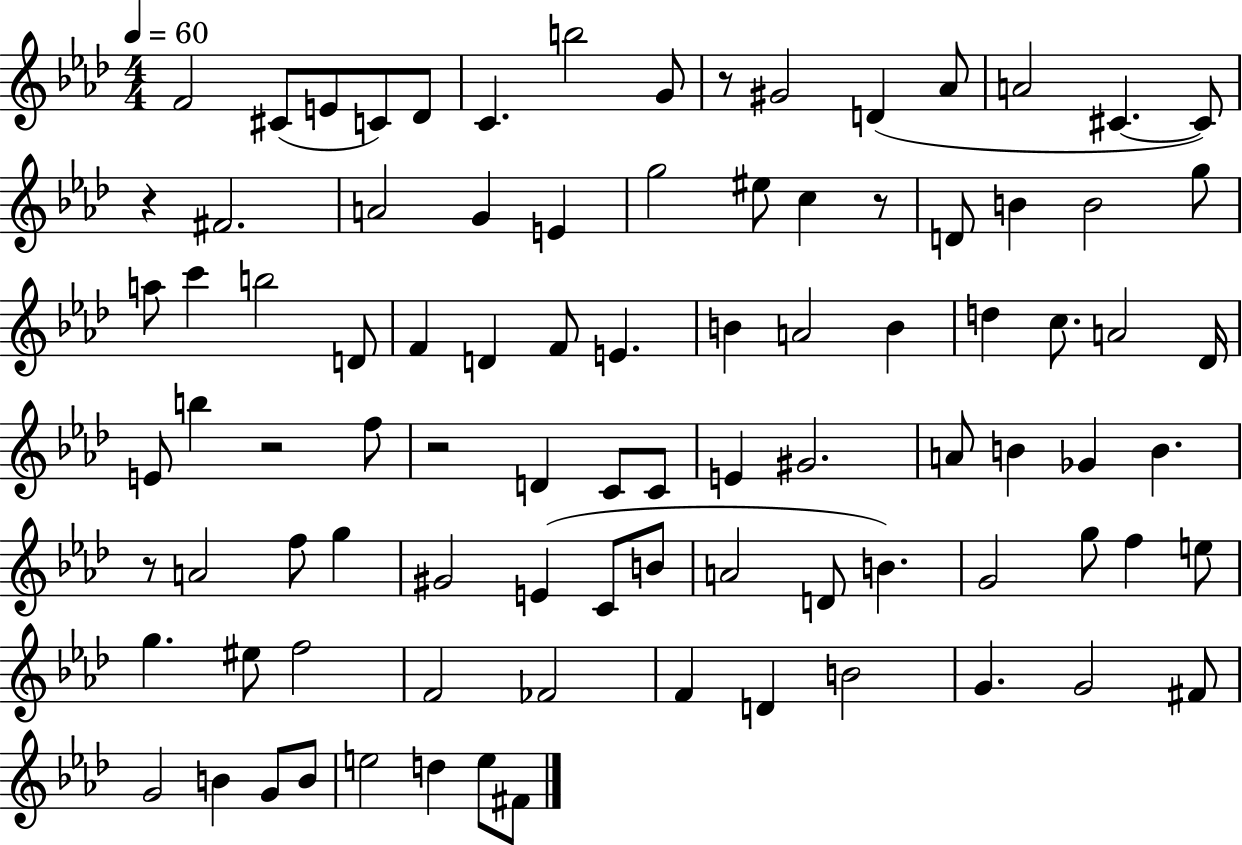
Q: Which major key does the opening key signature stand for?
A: Ab major